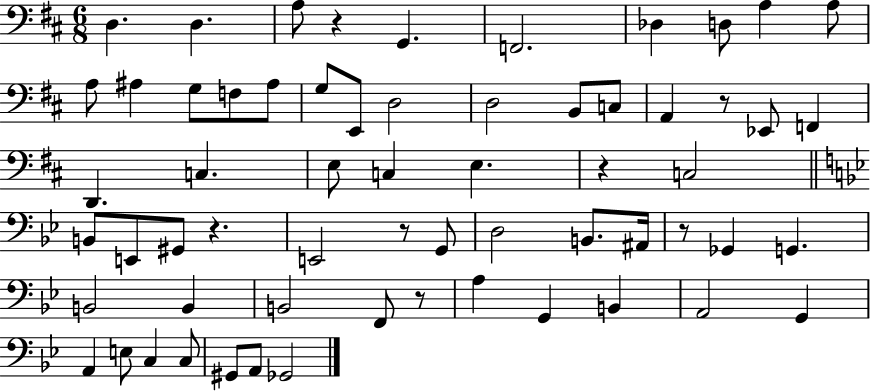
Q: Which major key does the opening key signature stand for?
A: D major